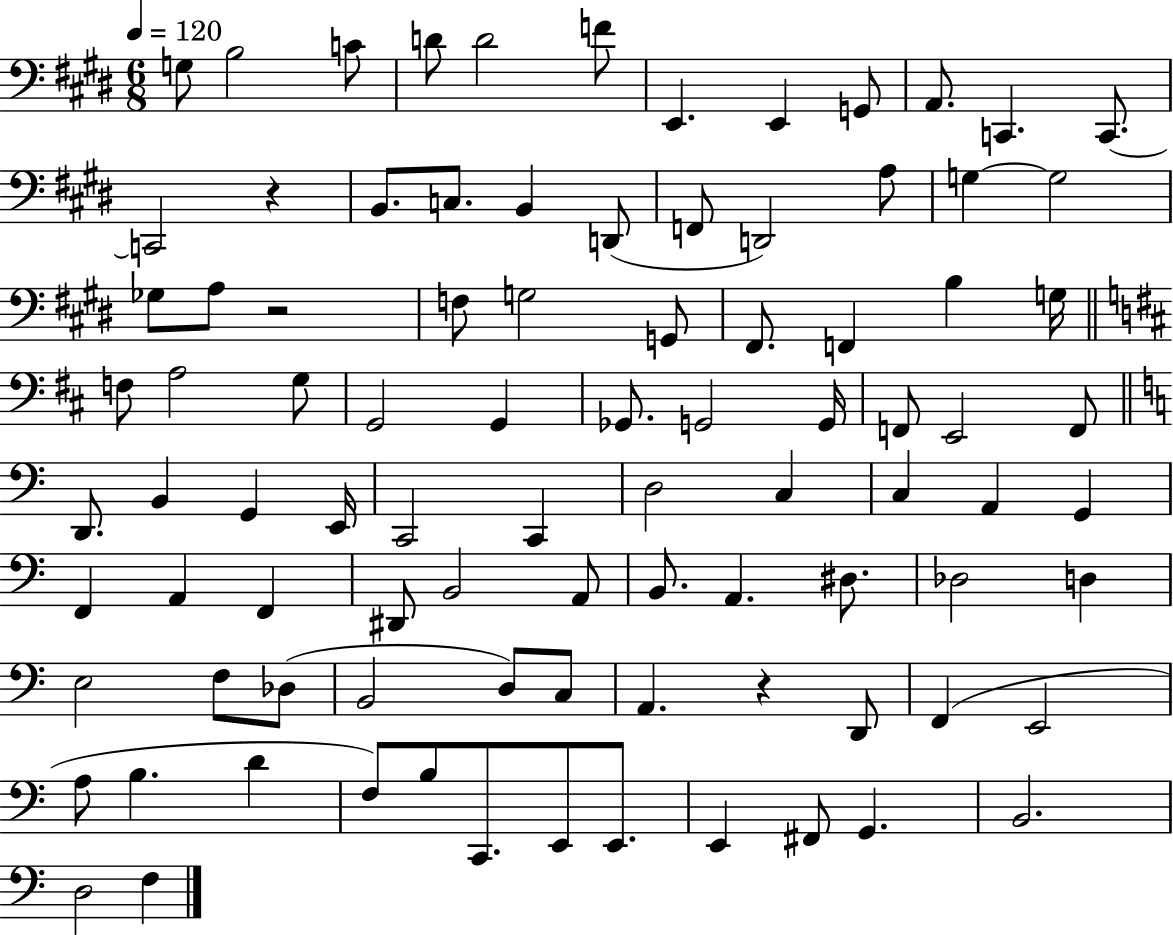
G3/e B3/h C4/e D4/e D4/h F4/e E2/q. E2/q G2/e A2/e. C2/q. C2/e. C2/h R/q B2/e. C3/e. B2/q D2/e F2/e D2/h A3/e G3/q G3/h Gb3/e A3/e R/h F3/e G3/h G2/e F#2/e. F2/q B3/q G3/s F3/e A3/h G3/e G2/h G2/q Gb2/e. G2/h G2/s F2/e E2/h F2/e D2/e. B2/q G2/q E2/s C2/h C2/q D3/h C3/q C3/q A2/q G2/q F2/q A2/q F2/q D#2/e B2/h A2/e B2/e. A2/q. D#3/e. Db3/h D3/q E3/h F3/e Db3/e B2/h D3/e C3/e A2/q. R/q D2/e F2/q E2/h A3/e B3/q. D4/q F3/e B3/e C2/e. E2/e E2/e. E2/q F#2/e G2/q. B2/h. D3/h F3/q